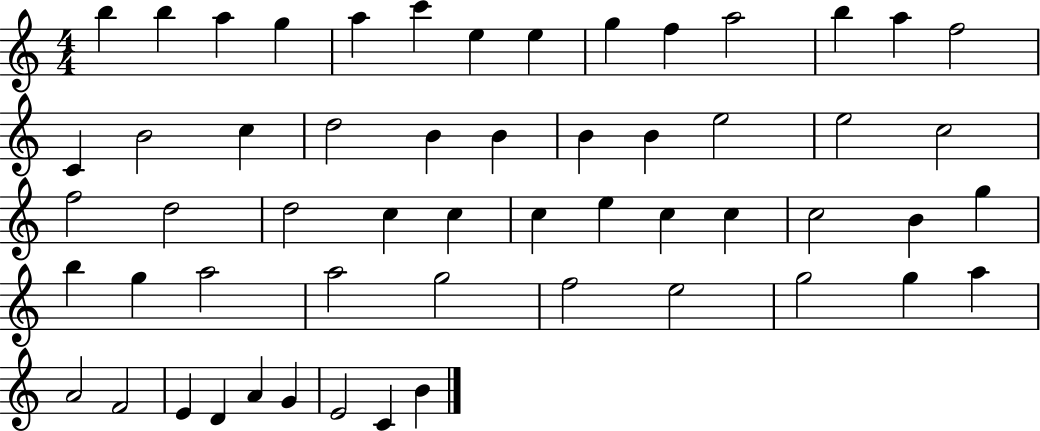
B5/q B5/q A5/q G5/q A5/q C6/q E5/q E5/q G5/q F5/q A5/h B5/q A5/q F5/h C4/q B4/h C5/q D5/h B4/q B4/q B4/q B4/q E5/h E5/h C5/h F5/h D5/h D5/h C5/q C5/q C5/q E5/q C5/q C5/q C5/h B4/q G5/q B5/q G5/q A5/h A5/h G5/h F5/h E5/h G5/h G5/q A5/q A4/h F4/h E4/q D4/q A4/q G4/q E4/h C4/q B4/q